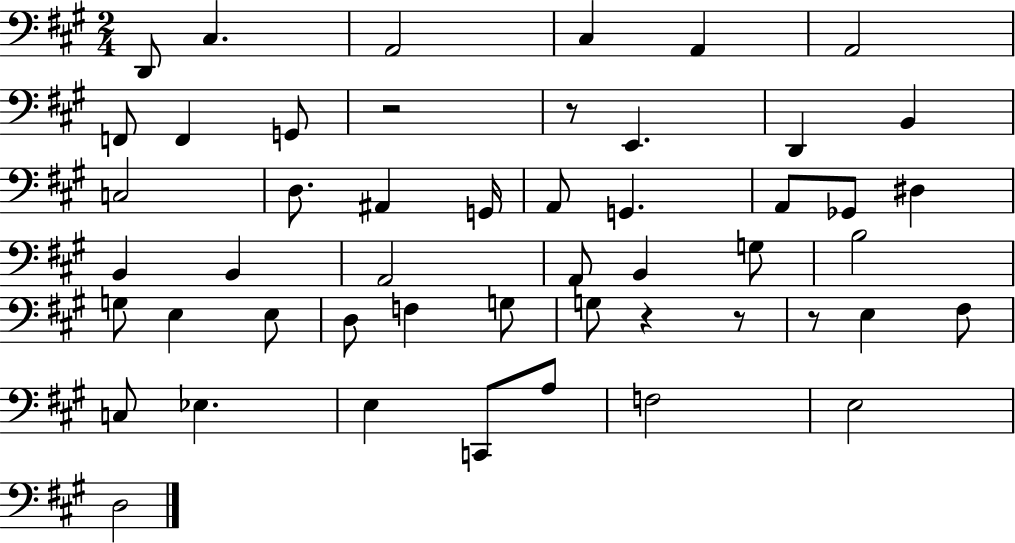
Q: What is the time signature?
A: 2/4